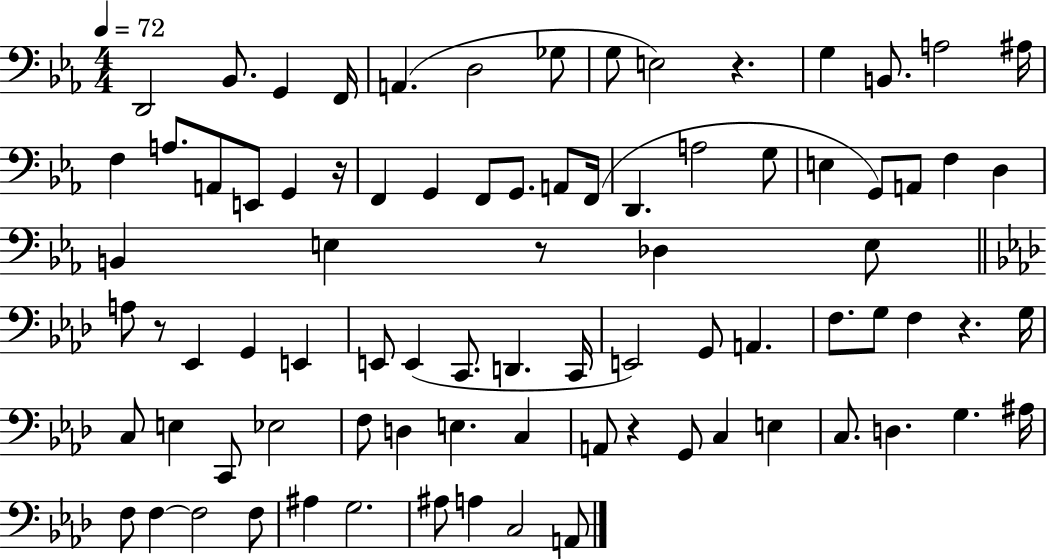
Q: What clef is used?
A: bass